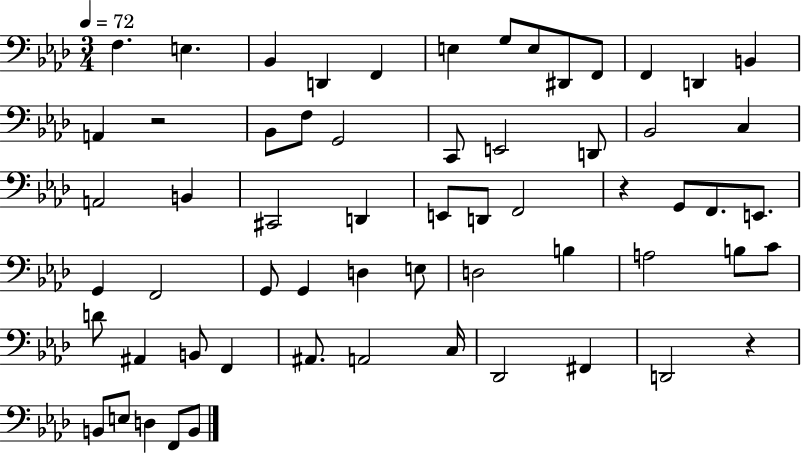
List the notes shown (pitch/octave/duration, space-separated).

F3/q. E3/q. Bb2/q D2/q F2/q E3/q G3/e E3/e D#2/e F2/e F2/q D2/q B2/q A2/q R/h Bb2/e F3/e G2/h C2/e E2/h D2/e Bb2/h C3/q A2/h B2/q C#2/h D2/q E2/e D2/e F2/h R/q G2/e F2/e. E2/e. G2/q F2/h G2/e G2/q D3/q E3/e D3/h B3/q A3/h B3/e C4/e D4/e A#2/q B2/e F2/q A#2/e. A2/h C3/s Db2/h F#2/q D2/h R/q B2/e E3/e D3/q F2/e B2/e